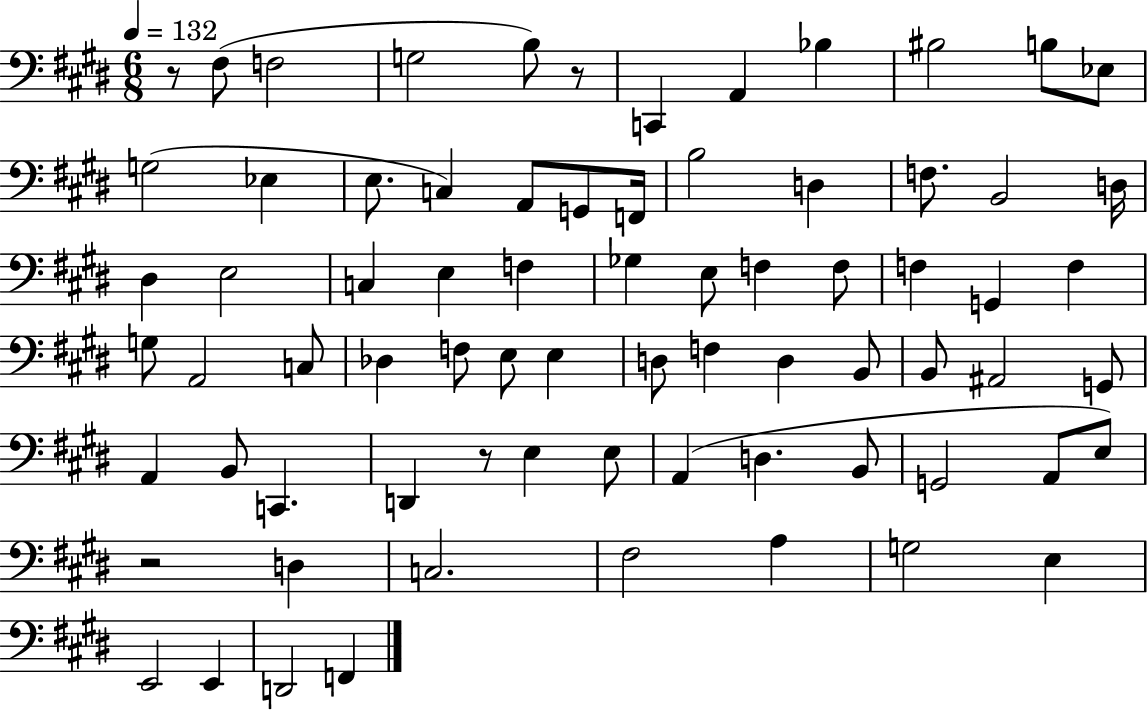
R/e F#3/e F3/h G3/h B3/e R/e C2/q A2/q Bb3/q B#3/h B3/e Eb3/e G3/h Eb3/q E3/e. C3/q A2/e G2/e F2/s B3/h D3/q F3/e. B2/h D3/s D#3/q E3/h C3/q E3/q F3/q Gb3/q E3/e F3/q F3/e F3/q G2/q F3/q G3/e A2/h C3/e Db3/q F3/e E3/e E3/q D3/e F3/q D3/q B2/e B2/e A#2/h G2/e A2/q B2/e C2/q. D2/q R/e E3/q E3/e A2/q D3/q. B2/e G2/h A2/e E3/e R/h D3/q C3/h. F#3/h A3/q G3/h E3/q E2/h E2/q D2/h F2/q